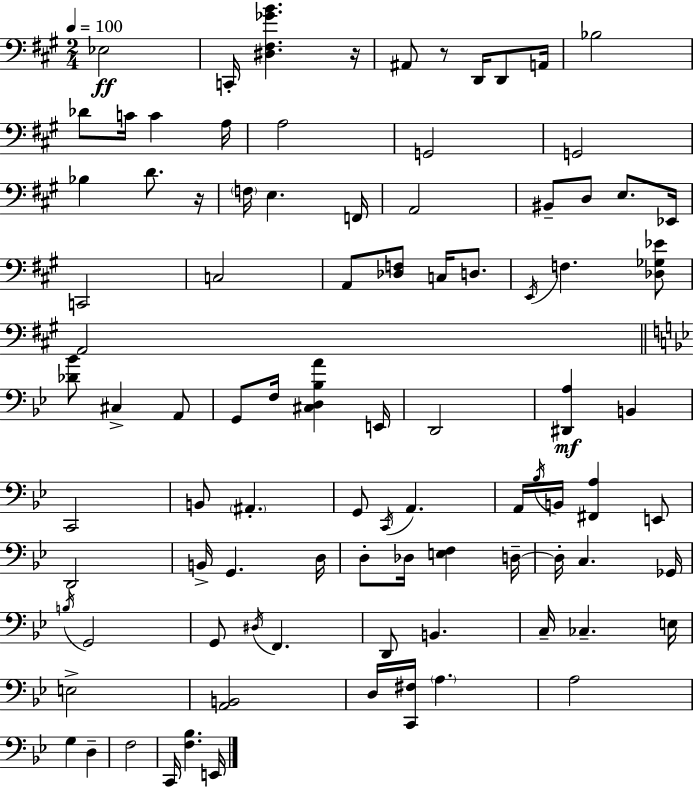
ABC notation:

X:1
T:
M:2/4
L:1/8
Q:1/4=100
K:A clef=bass
!ff!_E,4 | .=C,,/2 [^D,F,_GB]3 z/2 | ^A,, z D,,/2 D,, =A,,/2 | _B,4 |
_D =C/2 =C2 A,/2 | A,4 | =G,,4 | =G,,4 |
_B,2 D3/2 z/2 | =F,/2 E,3 =F,,/2 | A,,4 | !tenuto!^B,, D, E,3/2 _E,,/2 |
=C,,4 | =C,4 | A,, [_D,=F,] =C,/2 =D,3/2 | {/E,,/2} =F,3 [_D,_G,_E] |
A,,4 ||
K:Bb clef=bass
[_DB] !accent!^C,2 A,, | G,, F,/2 [^C,D,B,A]2 =E,,/2 | D,,4 | !mf![^D,,A,]2 =B,,2 |
C,,4 | =B,, .^A,,3 | G,, {/C,,/2} A,,3 | A,,/2 {/B,/2} =B,,/2 [^F,,A,]2 =E,, |
D,,4 | !accent!=B,,/2 G,,3 D,/2 | .D, _D,/2 [=E,F,]2 !tenuto!=D,/2- | .D,/2 C,3 _G,,/2 |
{/=B,/2} G,,4 | G,, {/^D,/2} F,,3 | D,, =B,,3 | !tenuto!C,/2 !tenuto!_C,3 =E,/2 |
!accent!=E,4 | [A,,=B,,]4 | D,/2 [C,,^F,]/2 A,3 | A,4 |
G,2 !tenuto!D,2 | F,4 | C,,/2 [F,B,]3 =E,,/2 |]